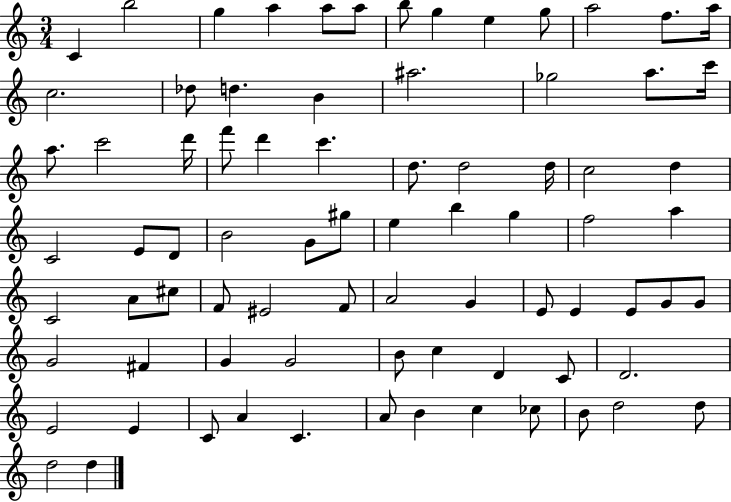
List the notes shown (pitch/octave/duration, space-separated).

C4/q B5/h G5/q A5/q A5/e A5/e B5/e G5/q E5/q G5/e A5/h F5/e. A5/s C5/h. Db5/e D5/q. B4/q A#5/h. Gb5/h A5/e. C6/s A5/e. C6/h D6/s F6/e D6/q C6/q. D5/e. D5/h D5/s C5/h D5/q C4/h E4/e D4/e B4/h G4/e G#5/e E5/q B5/q G5/q F5/h A5/q C4/h A4/e C#5/e F4/e E#4/h F4/e A4/h G4/q E4/e E4/q E4/e G4/e G4/e G4/h F#4/q G4/q G4/h B4/e C5/q D4/q C4/e D4/h. E4/h E4/q C4/e A4/q C4/q. A4/e B4/q C5/q Cb5/e B4/e D5/h D5/e D5/h D5/q